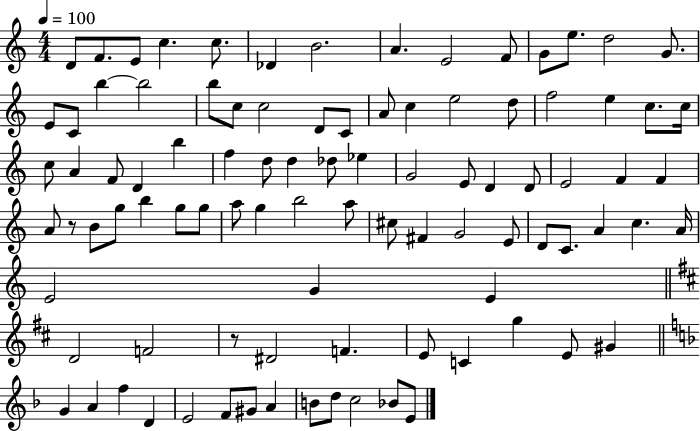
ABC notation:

X:1
T:
M:4/4
L:1/8
Q:1/4=100
K:C
D F3/2 E c3 c3/2 | _D2 B6 | A3 E4 F | G e3/2 d4 G3/2 |
E C b2- b4 | b c c4 D C | A c2 e4 d | f4 e2 c3/2 c/2 |
c A2 F D2 b2 | f2 d d2 _d _e2 | G4 E D2 D | E4 F2 F2 |
A z B g b2 g g | a g2 b4 a | ^c ^F2 G4 E | D C3/2 A2 c3 A/2 |
E4 G2 E2 ||
K:Bm
D4 =F4 | z ^D4 =F3 | E =C2 g2 E ^G2 ||
K:Dm
G2 A2 f2 D2 | E4 F ^G A2 | =B d c4 _B E |]